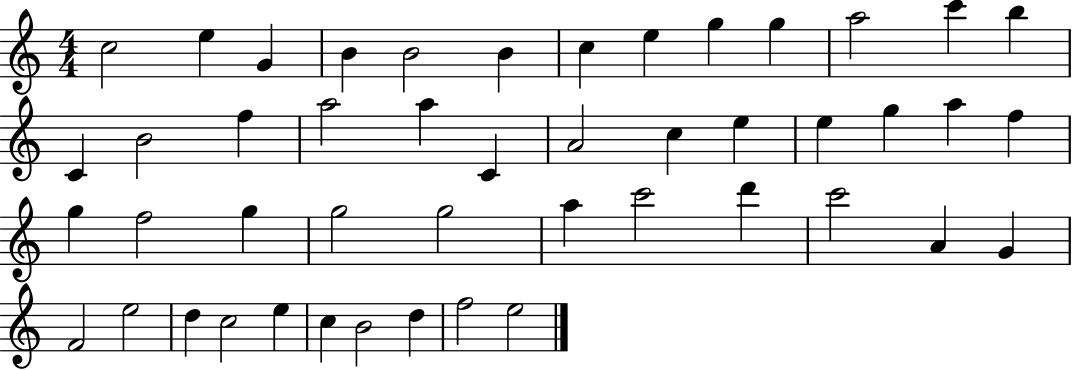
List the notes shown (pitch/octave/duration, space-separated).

C5/h E5/q G4/q B4/q B4/h B4/q C5/q E5/q G5/q G5/q A5/h C6/q B5/q C4/q B4/h F5/q A5/h A5/q C4/q A4/h C5/q E5/q E5/q G5/q A5/q F5/q G5/q F5/h G5/q G5/h G5/h A5/q C6/h D6/q C6/h A4/q G4/q F4/h E5/h D5/q C5/h E5/q C5/q B4/h D5/q F5/h E5/h